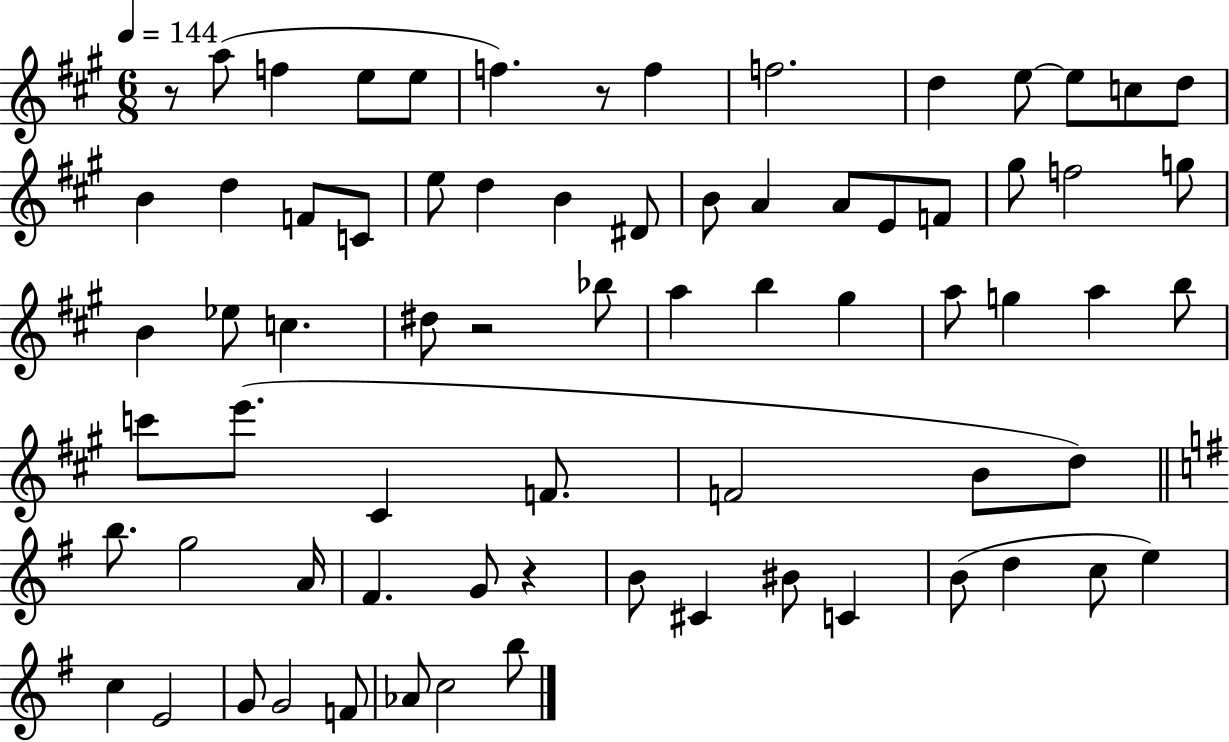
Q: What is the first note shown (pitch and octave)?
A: A5